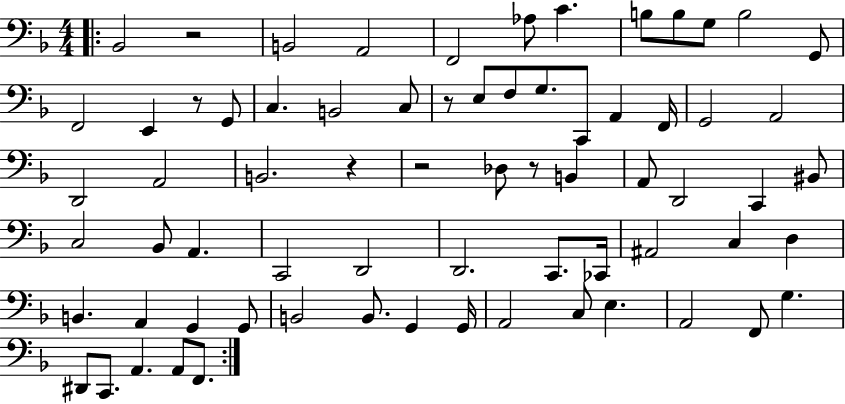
Bb2/h R/h B2/h A2/h F2/h Ab3/e C4/q. B3/e B3/e G3/e B3/h G2/e F2/h E2/q R/e G2/e C3/q. B2/h C3/e R/e E3/e F3/e G3/e. C2/e A2/q F2/s G2/h A2/h D2/h A2/h B2/h. R/q R/h Db3/e R/e B2/q A2/e D2/h C2/q B#2/e C3/h Bb2/e A2/q. C2/h D2/h D2/h. C2/e. Cb2/s A#2/h C3/q D3/q B2/q. A2/q G2/q G2/e B2/h B2/e. G2/q G2/s A2/h C3/e E3/q. A2/h F2/e G3/q. D#2/e C2/e. A2/q. A2/e F2/e.